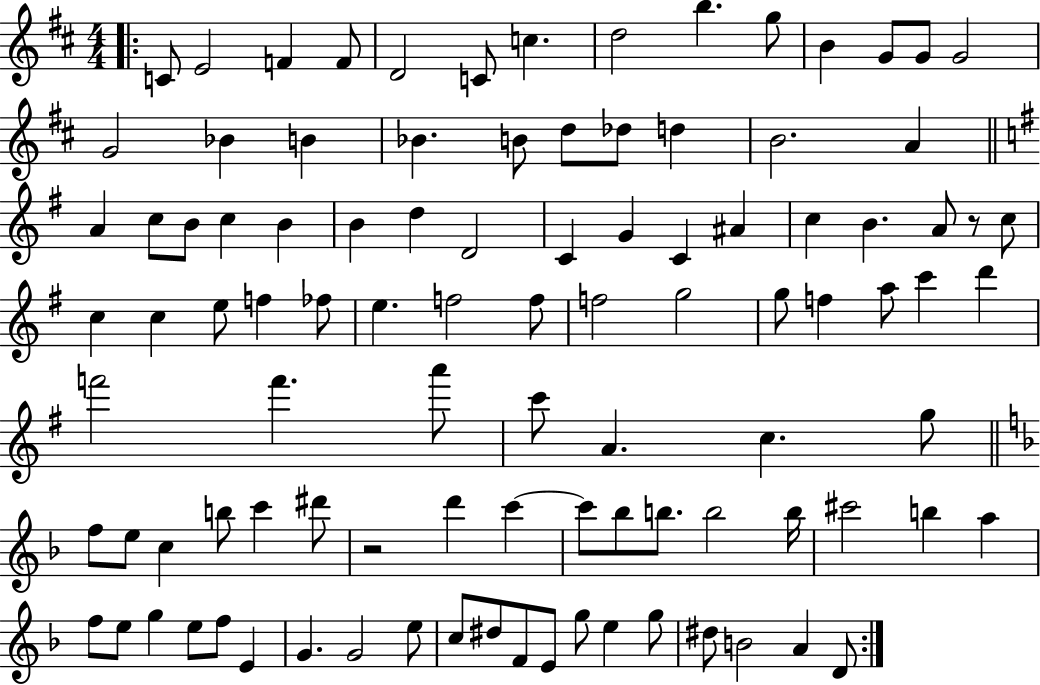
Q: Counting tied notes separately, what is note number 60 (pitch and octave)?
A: A4